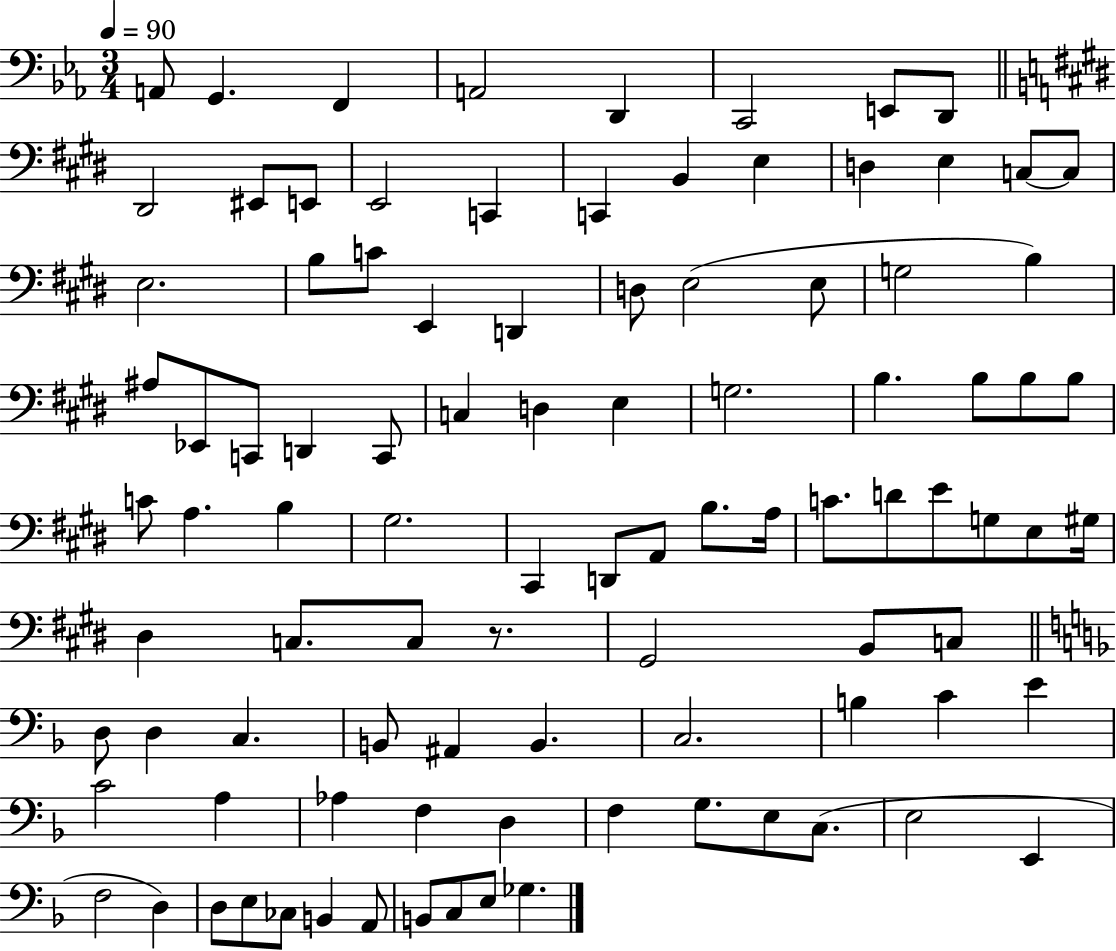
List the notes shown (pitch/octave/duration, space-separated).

A2/e G2/q. F2/q A2/h D2/q C2/h E2/e D2/e D#2/h E#2/e E2/e E2/h C2/q C2/q B2/q E3/q D3/q E3/q C3/e C3/e E3/h. B3/e C4/e E2/q D2/q D3/e E3/h E3/e G3/h B3/q A#3/e Eb2/e C2/e D2/q C2/e C3/q D3/q E3/q G3/h. B3/q. B3/e B3/e B3/e C4/e A3/q. B3/q G#3/h. C#2/q D2/e A2/e B3/e. A3/s C4/e. D4/e E4/e G3/e E3/e G#3/s D#3/q C3/e. C3/e R/e. G#2/h B2/e C3/e D3/e D3/q C3/q. B2/e A#2/q B2/q. C3/h. B3/q C4/q E4/q C4/h A3/q Ab3/q F3/q D3/q F3/q G3/e. E3/e C3/e. E3/h E2/q F3/h D3/q D3/e E3/e Cb3/e B2/q A2/e B2/e C3/e E3/e Gb3/q.